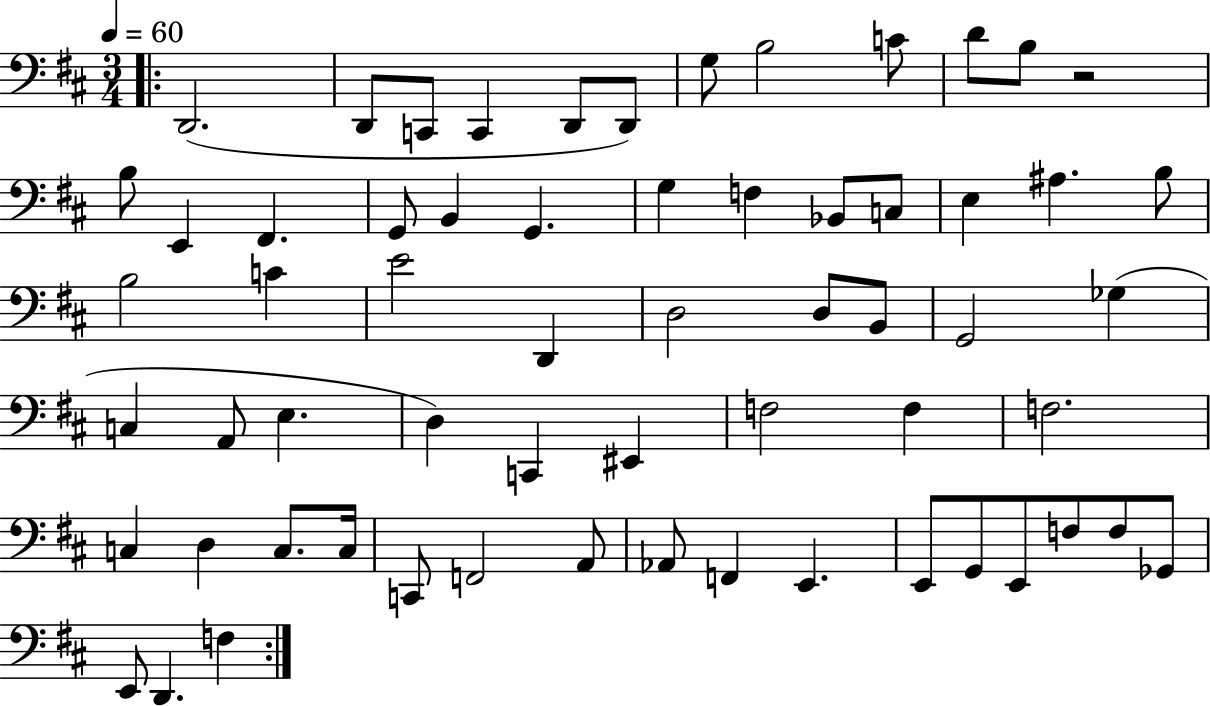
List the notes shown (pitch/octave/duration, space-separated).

D2/h. D2/e C2/e C2/q D2/e D2/e G3/e B3/h C4/e D4/e B3/e R/h B3/e E2/q F#2/q. G2/e B2/q G2/q. G3/q F3/q Bb2/e C3/e E3/q A#3/q. B3/e B3/h C4/q E4/h D2/q D3/h D3/e B2/e G2/h Gb3/q C3/q A2/e E3/q. D3/q C2/q E#2/q F3/h F3/q F3/h. C3/q D3/q C3/e. C3/s C2/e F2/h A2/e Ab2/e F2/q E2/q. E2/e G2/e E2/e F3/e F3/e Gb2/e E2/e D2/q. F3/q